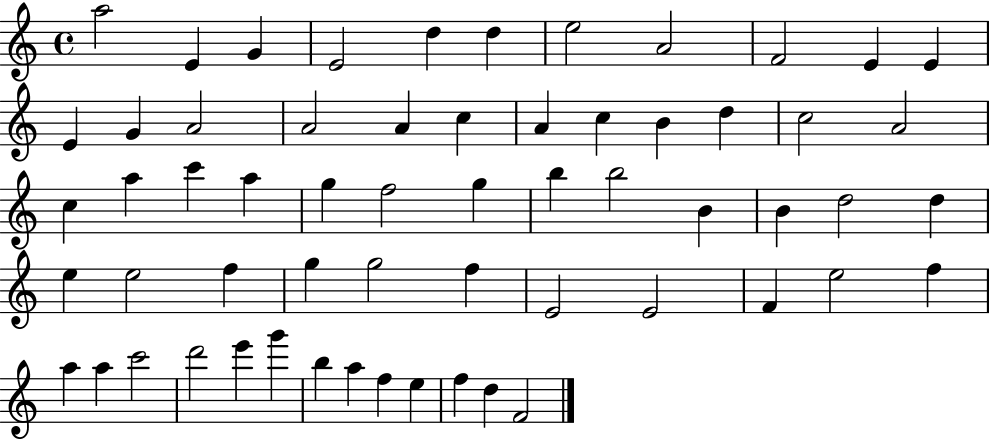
{
  \clef treble
  \time 4/4
  \defaultTimeSignature
  \key c \major
  a''2 e'4 g'4 | e'2 d''4 d''4 | e''2 a'2 | f'2 e'4 e'4 | \break e'4 g'4 a'2 | a'2 a'4 c''4 | a'4 c''4 b'4 d''4 | c''2 a'2 | \break c''4 a''4 c'''4 a''4 | g''4 f''2 g''4 | b''4 b''2 b'4 | b'4 d''2 d''4 | \break e''4 e''2 f''4 | g''4 g''2 f''4 | e'2 e'2 | f'4 e''2 f''4 | \break a''4 a''4 c'''2 | d'''2 e'''4 g'''4 | b''4 a''4 f''4 e''4 | f''4 d''4 f'2 | \break \bar "|."
}